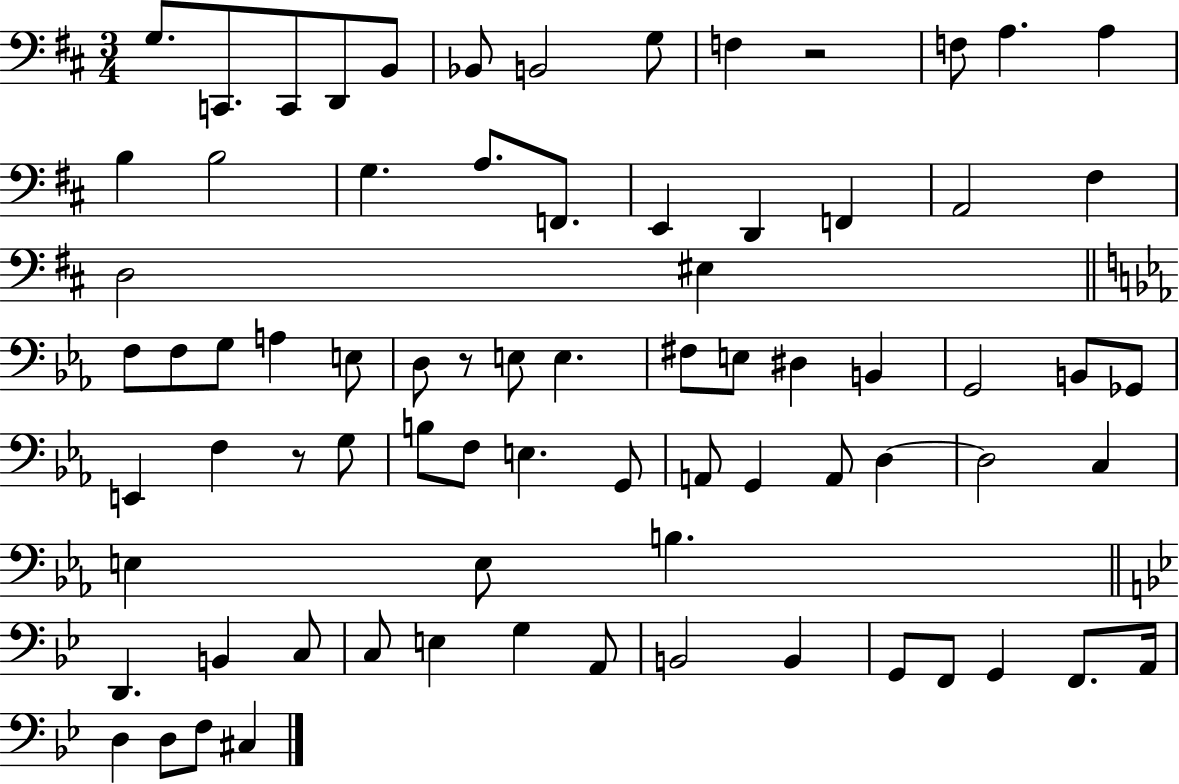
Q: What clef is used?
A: bass